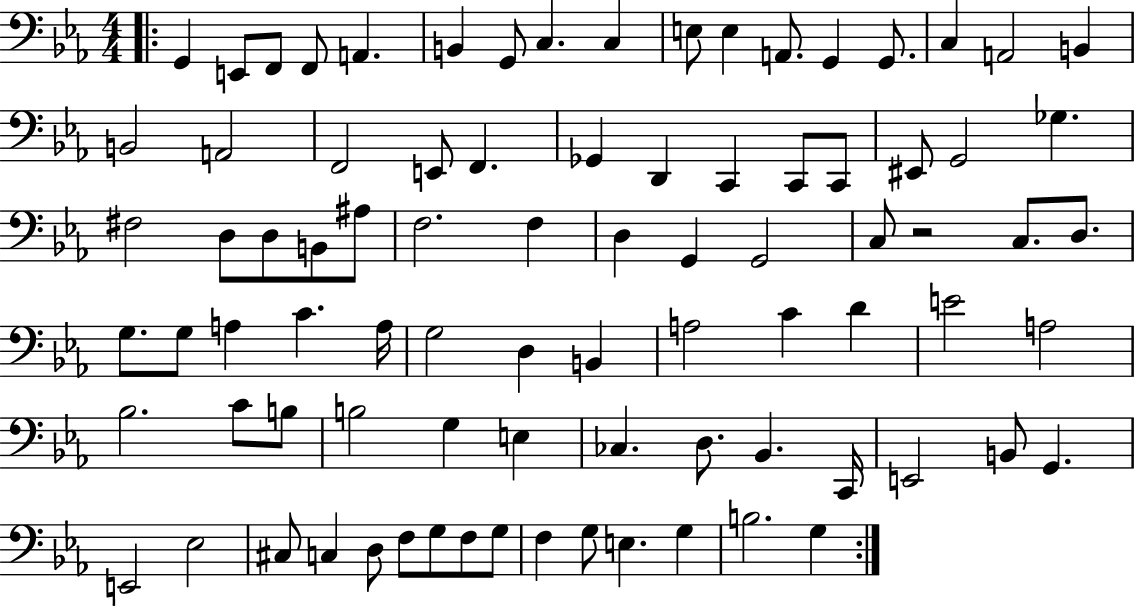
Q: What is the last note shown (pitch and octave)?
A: G3